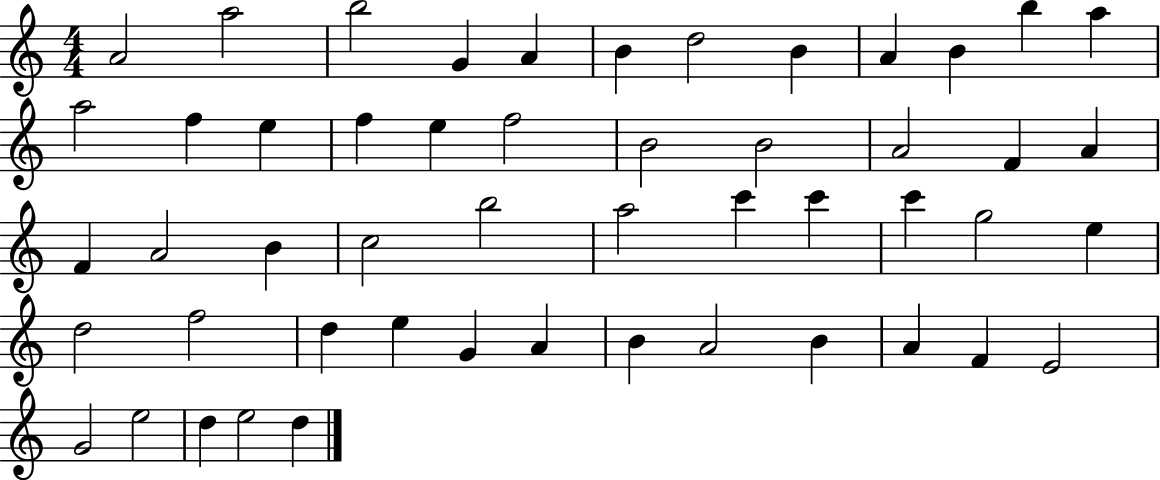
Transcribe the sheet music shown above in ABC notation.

X:1
T:
M:4/4
L:1/8
K:C
A4 a4 | b4 G2 A2 | B2 d4 B2 | A2 B2 b2 a2 |
a4 f2 e2 | f2 e2 f4 | B4 B4 | A4 F2 A2 |
F2 A4 B2 | c4 b4 | a4 c'2 c'2 | c'2 g4 e2 |
d4 f4 | d2 e2 G2 A2 | B2 A4 B2 | A2 F2 E4 |
G4 e4 | d2 e4 d2 |]